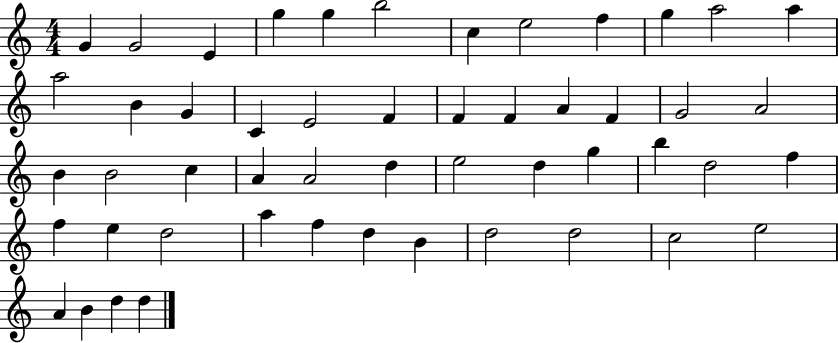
X:1
T:
M:4/4
L:1/8
K:C
G2 G4 E2 | g2 g2 b4 | c2 e4 f2 | g2 a4 a2 |
a4 B2 G2 | C2 E4 F2 | F2 F2 A2 F2 | G4 A4 |
B2 B4 c2 | A2 A4 d2 | e4 d2 g2 | b2 d4 f2 |
f2 e2 d4 | a2 f2 d2 B2 | d4 d4 | c4 e4 |
A2 B2 d2 d2 |]